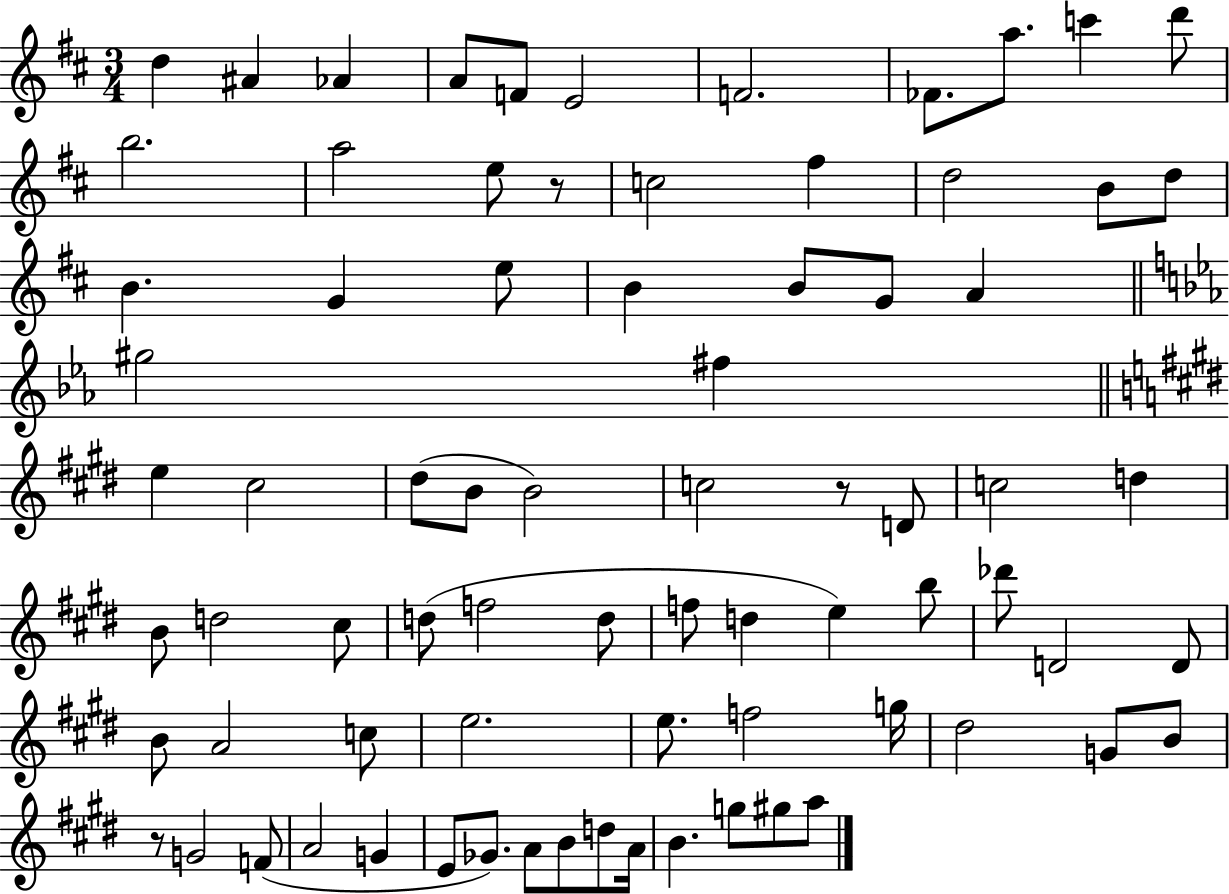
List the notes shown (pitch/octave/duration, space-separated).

D5/q A#4/q Ab4/q A4/e F4/e E4/h F4/h. Fb4/e. A5/e. C6/q D6/e B5/h. A5/h E5/e R/e C5/h F#5/q D5/h B4/e D5/e B4/q. G4/q E5/e B4/q B4/e G4/e A4/q G#5/h F#5/q E5/q C#5/h D#5/e B4/e B4/h C5/h R/e D4/e C5/h D5/q B4/e D5/h C#5/e D5/e F5/h D5/e F5/e D5/q E5/q B5/e Db6/e D4/h D4/e B4/e A4/h C5/e E5/h. E5/e. F5/h G5/s D#5/h G4/e B4/e R/e G4/h F4/e A4/h G4/q E4/e Gb4/e. A4/e B4/e D5/e A4/s B4/q. G5/e G#5/e A5/e